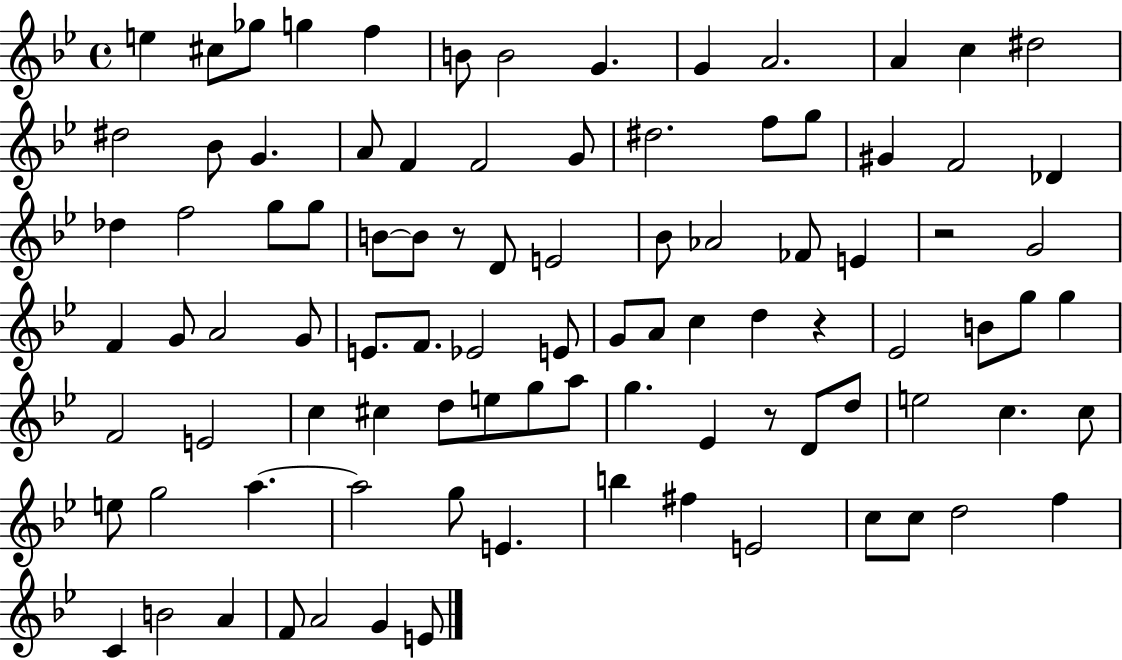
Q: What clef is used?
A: treble